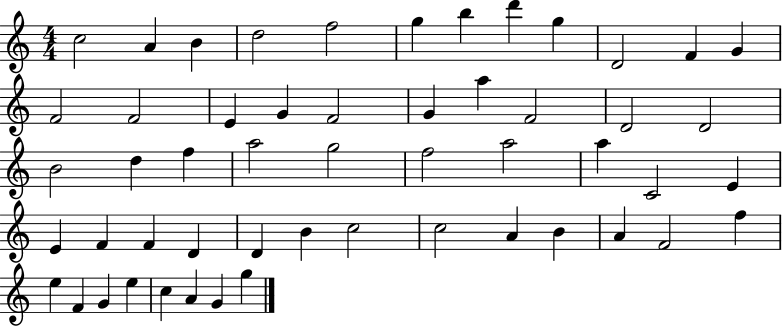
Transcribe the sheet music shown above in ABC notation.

X:1
T:
M:4/4
L:1/8
K:C
c4 A2 B2 | d4 f4 | g2 b2 d'2 g2 | D4 F2 G2 |
F4 F4 | E2 G2 F4 | G2 a2 F4 | D4 D4 |
B4 d2 f2 | a4 g4 | f4 a4 | a2 C4 E2 |
E2 F2 F2 D2 | D2 B2 c4 | c4 A2 B2 | A2 F4 f2 |
e2 F2 G2 e2 | c2 A2 G2 g2 |]